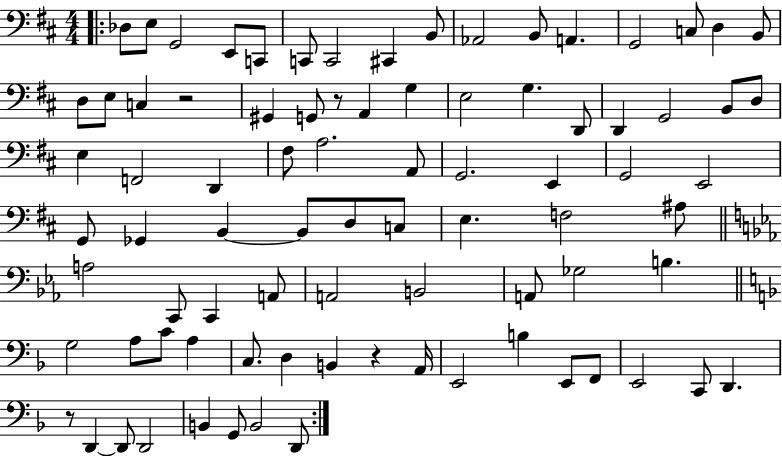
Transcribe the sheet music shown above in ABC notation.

X:1
T:
M:4/4
L:1/8
K:D clef=bass
|: _D, E, G,,4 E,, =C,, | =C,, =C,,4 ^C,,2 B,, | _A,,4 B,, =A,,3 | G,,4 =C, D,2 B,, |
D, E, =C,2 z4 | ^G,,2 =G,, z A,,2 =G,2 | E,4 G,3 D,, | D,,2 G,,4 B,, D, |
E,2 =F,,4 D,,2 | F, A,6 A,, | G,,6 E,,2 | G,,4 E,,4 |
G,, _G,,2 B,,2- B,, D, =C, | E,3 =F,4 ^A, ||
K:Cm clef=bass
=A,4 C,, C,,2 =A,, | =A,,4 =B,,4 | =A,, _G,4 =B,3 ||
K:F clef=bass
G,4 A, C A,2 | C,3/2 D,2 =B,,2 z2 A,,/2 | E,,4 =B,2 E,, F,, | E,,4 C,, D,,3 |
z D,,2- D,, D,,4 | =B,,2 G,, =B,,4 D,, :|